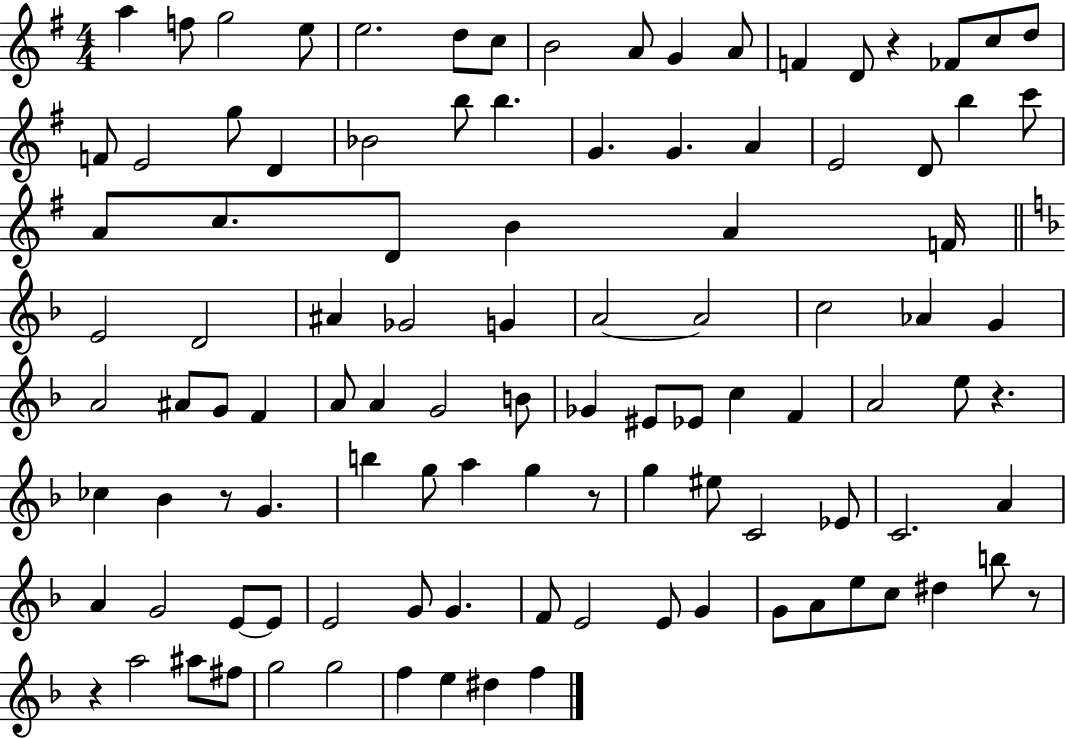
X:1
T:
M:4/4
L:1/8
K:G
a2 =f g4 e | e6 d c | B4 A G2 A | =F2 D z2 _F c d |
=F E4 g D2 | _B4 =b =b3 | G3 G3 A2 | E4 D b2 c' |
A c3/2 D B2 A2 =F/2 ||
K:F
E4 D4 | ^A2 _G4 =G2 | A4- A4 | c4 _A2 G2 |
A4 ^A G F2 | A A2 G4 =B | _G2 ^E _E c2 F2 | A4 e z3 |
_c2 B2 z G3 | =b2 g a2 g2 z | g2 ^e C4 _E | C6 A2 |
A2 G4 E- E | E4 G G3 | F E4 E G2 | G A e c ^d2 =b z |
z2 a4 ^a ^f | g4 g4 | f2 e2 ^d2 f2 |]